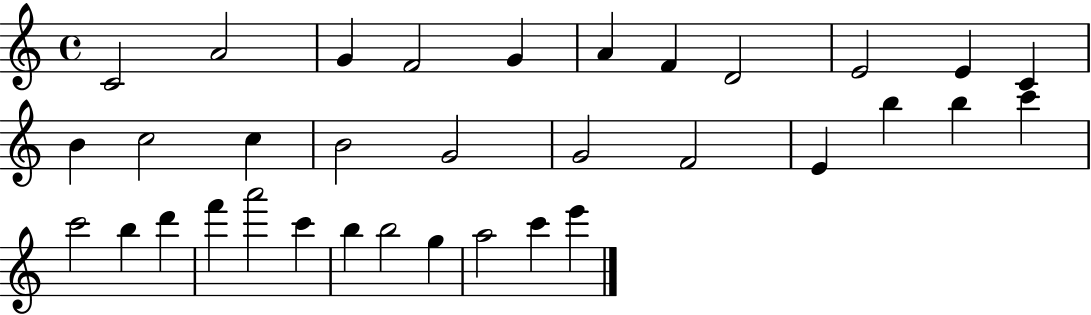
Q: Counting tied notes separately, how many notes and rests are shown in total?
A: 34